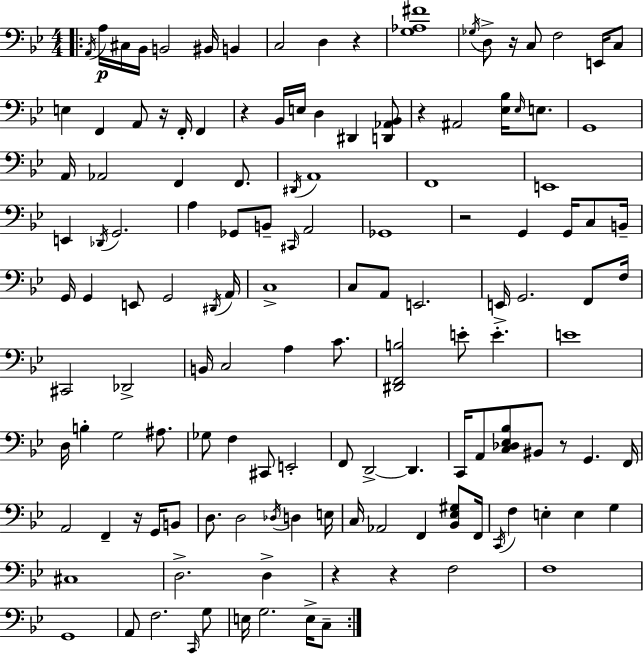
{A2/s} A3/s C#3/s Bb2/s B2/h B#2/s B2/q C3/h D3/q R/q [G3,Ab3,F#4]/w {Gb3/s} D3/e R/s C3/e F3/h E2/s C3/e E3/q F2/q A2/e R/s F2/s F2/q R/q Bb2/s E3/s D3/q D#2/q [D2,Ab2,Bb2]/e R/q A#2/h [Eb3,Bb3]/s {Eb3/s} E3/e. G2/w A2/s Ab2/h F2/q F2/e. {D#2/s} A2/w F2/w E2/w E2/q {Db2/s} G2/h. A3/q Gb2/e B2/e {C#2/s} A2/h Gb2/w R/h G2/q G2/s C3/e B2/s G2/s G2/q E2/e G2/h {D#2/s} A2/s C3/w C3/e A2/e E2/h. E2/s G2/h. F2/e F3/s C#2/h Db2/h B2/s C3/h A3/q C4/e. [D#2,F2,B3]/h E4/e E4/q. E4/w D3/s B3/q G3/h A#3/e. Gb3/e F3/q C#2/e E2/h F2/e D2/h D2/q. C2/s A2/e [C3,Db3,Eb3,Bb3]/e B#2/e R/e G2/q. F2/s A2/h F2/q R/s G2/s B2/e D3/e. D3/h {Db3/s} D3/q E3/s C3/s Ab2/h F2/q [Bb2,Eb3,G#3]/e F2/s {C2/s} F3/q E3/q E3/q G3/q C#3/w D3/h. D3/q R/q R/q F3/h F3/w G2/w A2/e F3/h. {C2/s} G3/e E3/s G3/h. E3/s C3/e